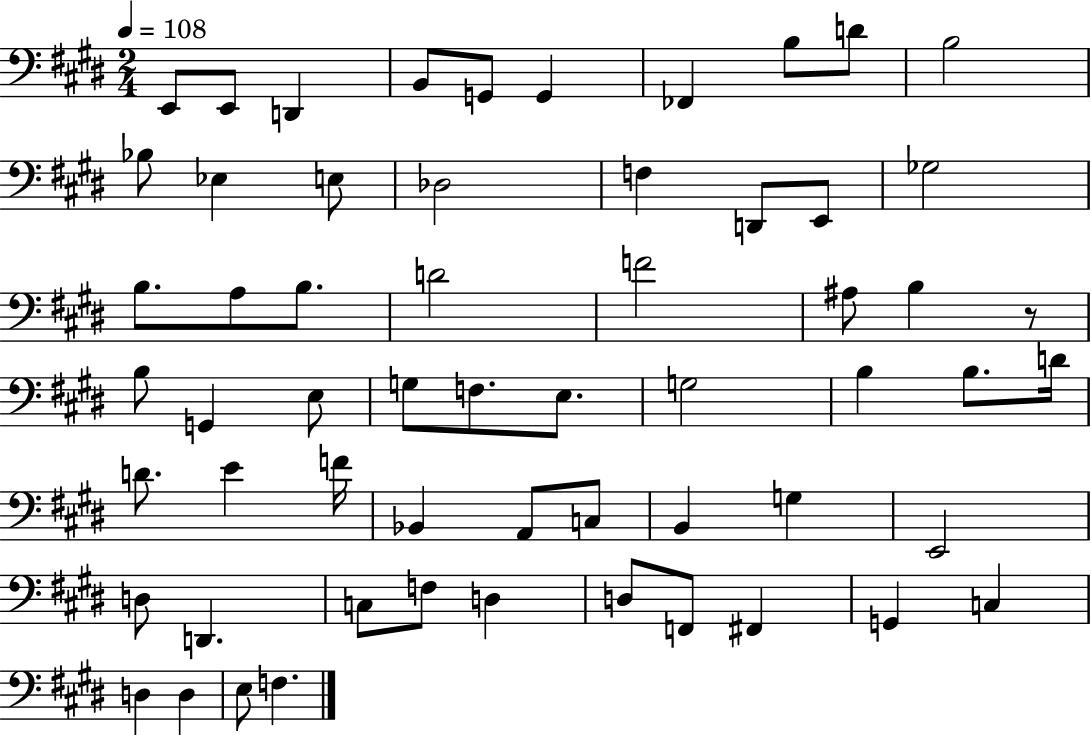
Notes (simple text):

E2/e E2/e D2/q B2/e G2/e G2/q Fb2/q B3/e D4/e B3/h Bb3/e Eb3/q E3/e Db3/h F3/q D2/e E2/e Gb3/h B3/e. A3/e B3/e. D4/h F4/h A#3/e B3/q R/e B3/e G2/q E3/e G3/e F3/e. E3/e. G3/h B3/q B3/e. D4/s D4/e. E4/q F4/s Bb2/q A2/e C3/e B2/q G3/q E2/h D3/e D2/q. C3/e F3/e D3/q D3/e F2/e F#2/q G2/q C3/q D3/q D3/q E3/e F3/q.